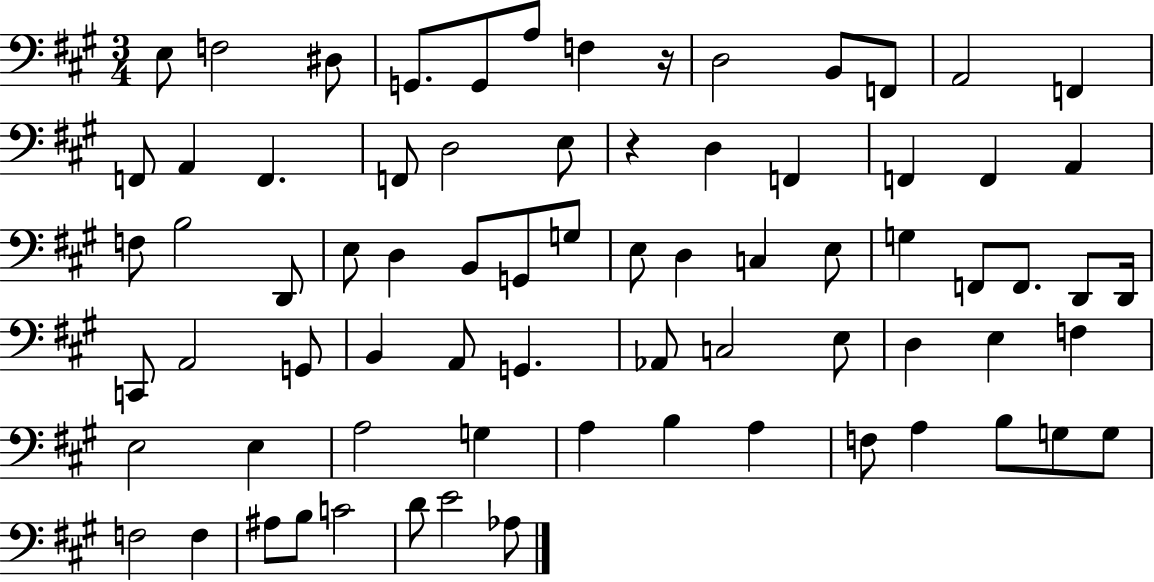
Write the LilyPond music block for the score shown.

{
  \clef bass
  \numericTimeSignature
  \time 3/4
  \key a \major
  e8 f2 dis8 | g,8. g,8 a8 f4 r16 | d2 b,8 f,8 | a,2 f,4 | \break f,8 a,4 f,4. | f,8 d2 e8 | r4 d4 f,4 | f,4 f,4 a,4 | \break f8 b2 d,8 | e8 d4 b,8 g,8 g8 | e8 d4 c4 e8 | g4 f,8 f,8. d,8 d,16 | \break c,8 a,2 g,8 | b,4 a,8 g,4. | aes,8 c2 e8 | d4 e4 f4 | \break e2 e4 | a2 g4 | a4 b4 a4 | f8 a4 b8 g8 g8 | \break f2 f4 | ais8 b8 c'2 | d'8 e'2 aes8 | \bar "|."
}